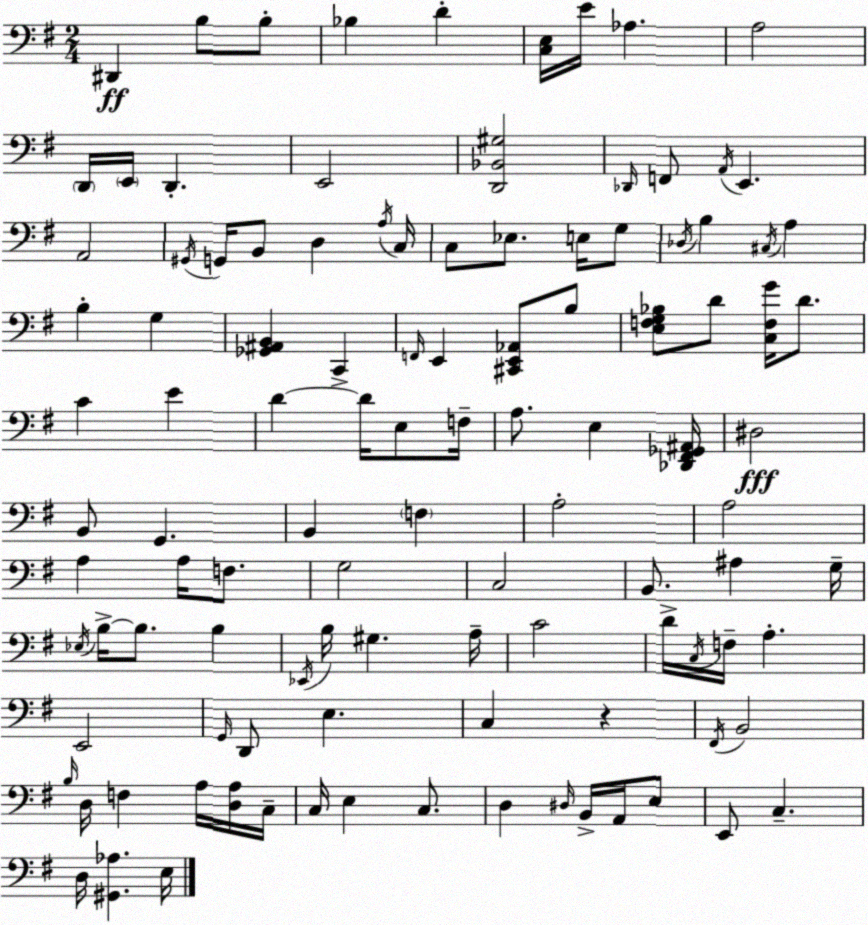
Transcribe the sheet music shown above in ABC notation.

X:1
T:
M:2/4
L:1/8
K:G clef=bass
!ff!^D,,2 B, .B, | _B,2 .D2 | [C,E,]/2 E/2 _A,3 | A,4 |
D,,/2 E,,/2 .D,,3 | E,,4 | [D,,_B,,^G,]4 | {_D,,/2} =F,, {/A,,/2} E,,3 |
A,,4 | {/^G,,/2} =G,,/2 B,, D,2 {/A,/2} C,/2 | C, _E,3/2 =E,/2 G, | {/_D,/2} B,2 {/^C,/2} A,2 |
.B,2 G,2 | [_G,,^A,,B,,]2 !accent!C,,2 | {=F,,/2} E,,2 [^C,,E,,_A,,] B, | [E,=F,G,_B,] D [C,=F,G]/2 D3/2 |
C2 E2 | D2- D/2 E, !tenuto!=F,/2 | A,3/2 E,2 [_D,,F,,_G,,^A,,]/2 | !fff!^D,4 |
B,, G,,3 | B,,2 =F,2 | .A,4 | A,4 |
A,2 A,/2 =F,3/2 | G,4 | C,4 | B,,3/2 ^A,2 !tenuto!G,/2 |
{/_E,/2} !accent!B,/2- B,3/2 B,2 | {/_E,,/2} B,/2 ^G,3 !tenuto!A,/2 | C4 | !accent!D/2 {/C,/2} !tenuto!=F,/2 .A,3 |
E,,4 | {G,,/2} D,, E,3 | C,2 z2 | {/F,,/2} B,,4 |
{B,/2} D,/2 =F,2 A,/2 [D,A,]/2 !tenuto!C,/2 | C,/2 E,2 C,3/2 | D,2 {^D,/2} !accent!B,,/2 A,,/2 E, | E,, !tenuto!C,3 |
D,/2 [^G,,_A,]3 E,/2 |]